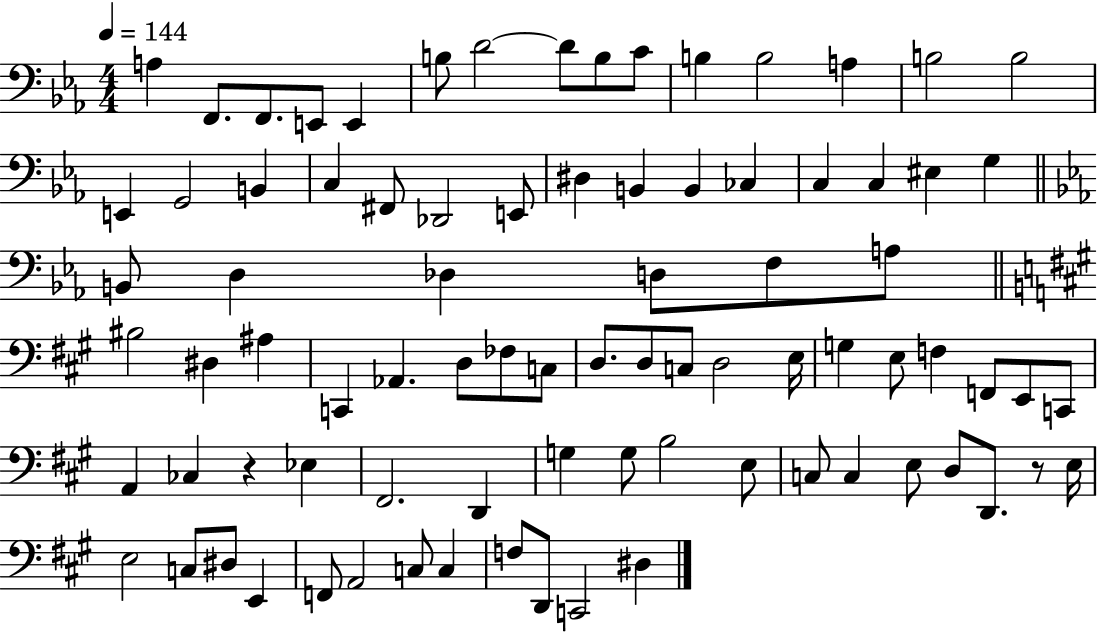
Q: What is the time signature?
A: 4/4